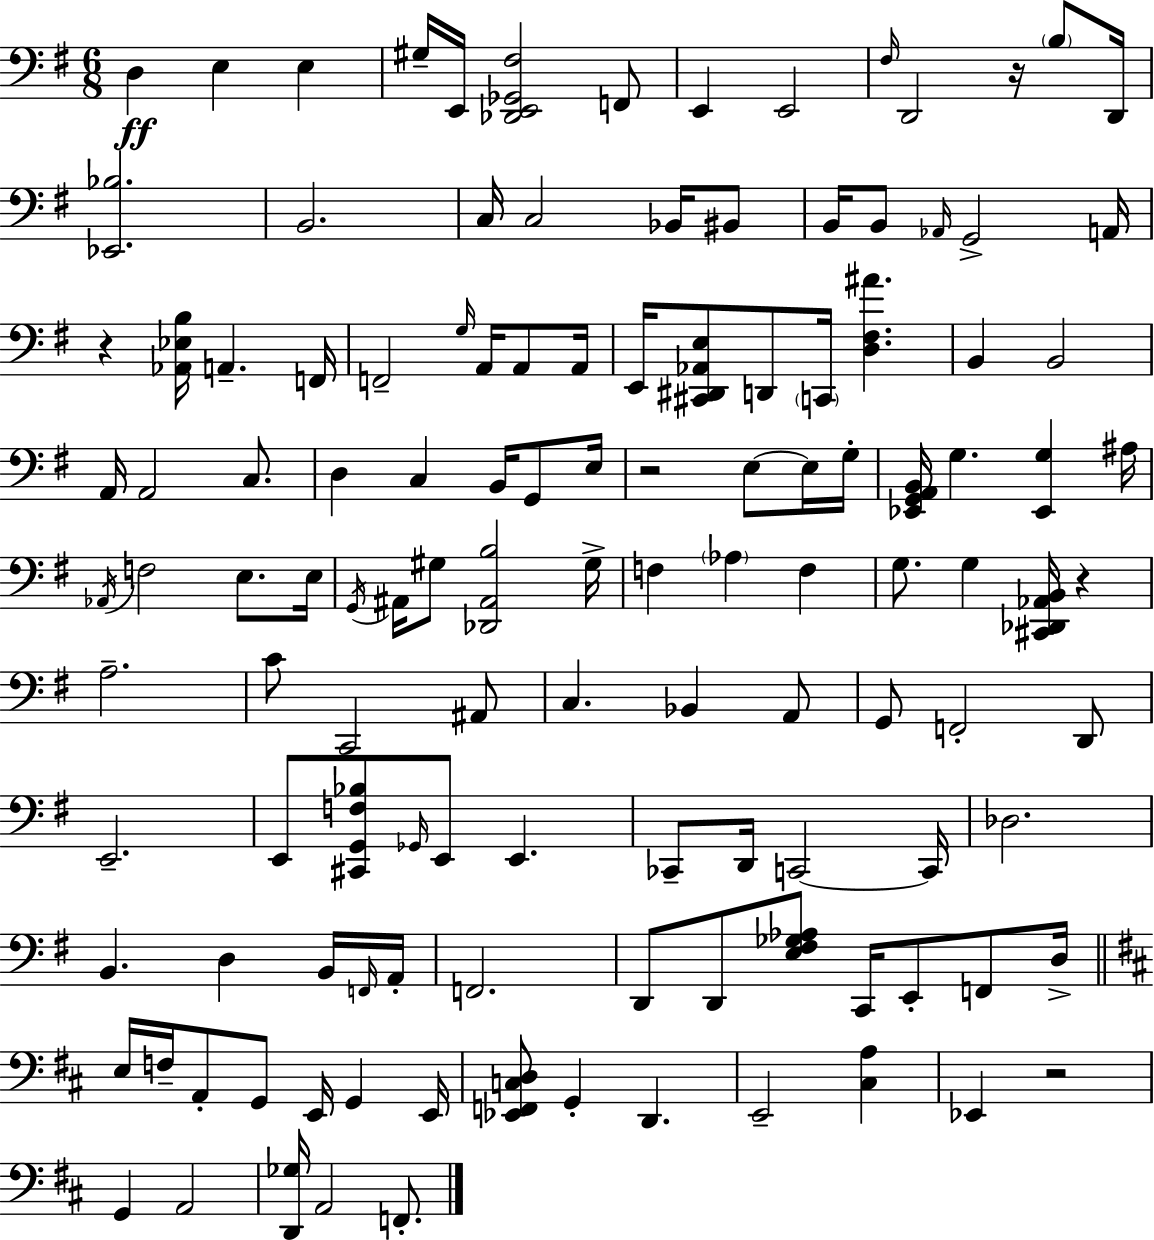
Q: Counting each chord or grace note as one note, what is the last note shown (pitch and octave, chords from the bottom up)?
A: F2